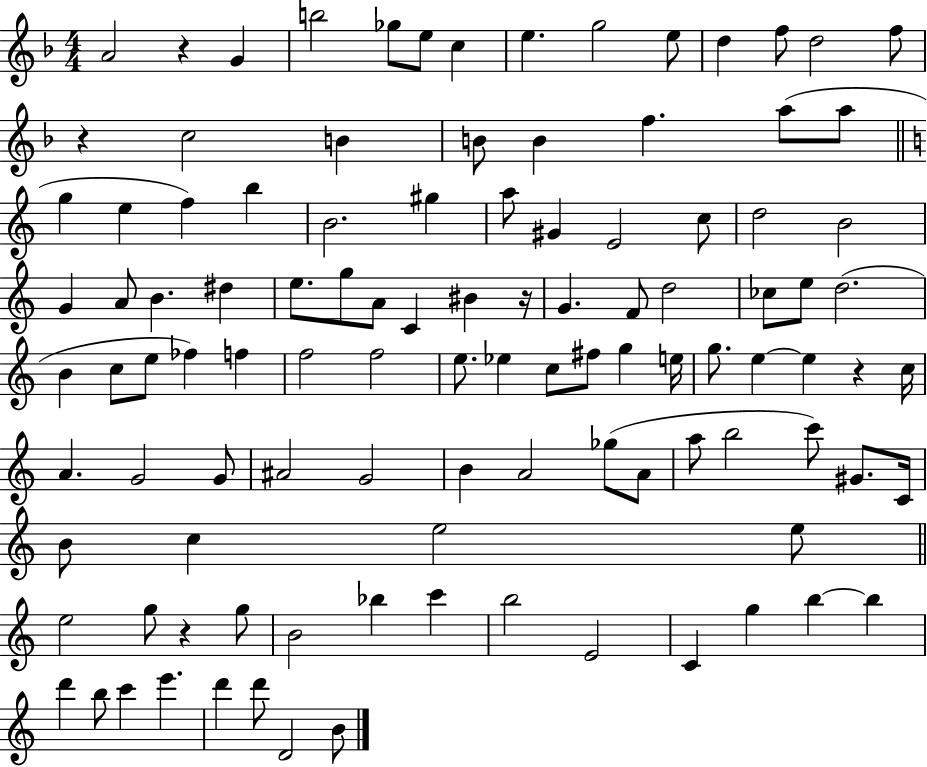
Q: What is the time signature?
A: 4/4